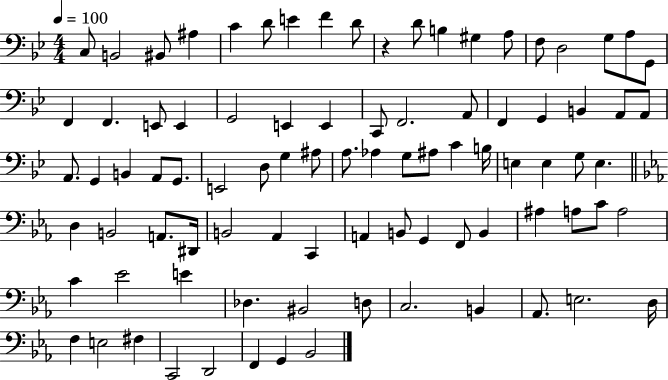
{
  \clef bass
  \numericTimeSignature
  \time 4/4
  \key bes \major
  \tempo 4 = 100
  c8 b,2 bis,8 ais4 | c'4 d'8 e'4 f'4 d'8 | r4 d'8 b4 gis4 a8 | f8 d2 g8 a8 g,8 | \break f,4 f,4. e,8 e,4 | g,2 e,4 e,4 | c,8 f,2. a,8 | f,4 g,4 b,4 a,8 a,8 | \break a,8. g,4 b,4 a,8 g,8. | e,2 d8 g4 ais8 | a8. aes4 g8 ais8 c'4 b16 | e4 e4 g8 e4. | \break \bar "||" \break \key ees \major d4 b,2 a,8. dis,16 | b,2 aes,4 c,4 | a,4 b,8 g,4 f,8 b,4 | ais4 a8 c'8 a2 | \break c'4 ees'2 e'4 | des4. bis,2 d8 | c2. b,4 | aes,8. e2. d16 | \break f4 e2 fis4 | c,2 d,2 | f,4 g,4 bes,2 | \bar "|."
}